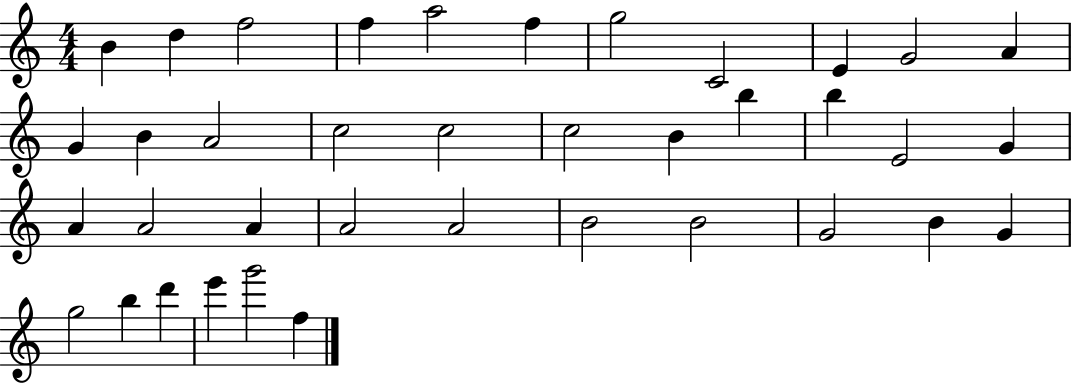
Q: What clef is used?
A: treble